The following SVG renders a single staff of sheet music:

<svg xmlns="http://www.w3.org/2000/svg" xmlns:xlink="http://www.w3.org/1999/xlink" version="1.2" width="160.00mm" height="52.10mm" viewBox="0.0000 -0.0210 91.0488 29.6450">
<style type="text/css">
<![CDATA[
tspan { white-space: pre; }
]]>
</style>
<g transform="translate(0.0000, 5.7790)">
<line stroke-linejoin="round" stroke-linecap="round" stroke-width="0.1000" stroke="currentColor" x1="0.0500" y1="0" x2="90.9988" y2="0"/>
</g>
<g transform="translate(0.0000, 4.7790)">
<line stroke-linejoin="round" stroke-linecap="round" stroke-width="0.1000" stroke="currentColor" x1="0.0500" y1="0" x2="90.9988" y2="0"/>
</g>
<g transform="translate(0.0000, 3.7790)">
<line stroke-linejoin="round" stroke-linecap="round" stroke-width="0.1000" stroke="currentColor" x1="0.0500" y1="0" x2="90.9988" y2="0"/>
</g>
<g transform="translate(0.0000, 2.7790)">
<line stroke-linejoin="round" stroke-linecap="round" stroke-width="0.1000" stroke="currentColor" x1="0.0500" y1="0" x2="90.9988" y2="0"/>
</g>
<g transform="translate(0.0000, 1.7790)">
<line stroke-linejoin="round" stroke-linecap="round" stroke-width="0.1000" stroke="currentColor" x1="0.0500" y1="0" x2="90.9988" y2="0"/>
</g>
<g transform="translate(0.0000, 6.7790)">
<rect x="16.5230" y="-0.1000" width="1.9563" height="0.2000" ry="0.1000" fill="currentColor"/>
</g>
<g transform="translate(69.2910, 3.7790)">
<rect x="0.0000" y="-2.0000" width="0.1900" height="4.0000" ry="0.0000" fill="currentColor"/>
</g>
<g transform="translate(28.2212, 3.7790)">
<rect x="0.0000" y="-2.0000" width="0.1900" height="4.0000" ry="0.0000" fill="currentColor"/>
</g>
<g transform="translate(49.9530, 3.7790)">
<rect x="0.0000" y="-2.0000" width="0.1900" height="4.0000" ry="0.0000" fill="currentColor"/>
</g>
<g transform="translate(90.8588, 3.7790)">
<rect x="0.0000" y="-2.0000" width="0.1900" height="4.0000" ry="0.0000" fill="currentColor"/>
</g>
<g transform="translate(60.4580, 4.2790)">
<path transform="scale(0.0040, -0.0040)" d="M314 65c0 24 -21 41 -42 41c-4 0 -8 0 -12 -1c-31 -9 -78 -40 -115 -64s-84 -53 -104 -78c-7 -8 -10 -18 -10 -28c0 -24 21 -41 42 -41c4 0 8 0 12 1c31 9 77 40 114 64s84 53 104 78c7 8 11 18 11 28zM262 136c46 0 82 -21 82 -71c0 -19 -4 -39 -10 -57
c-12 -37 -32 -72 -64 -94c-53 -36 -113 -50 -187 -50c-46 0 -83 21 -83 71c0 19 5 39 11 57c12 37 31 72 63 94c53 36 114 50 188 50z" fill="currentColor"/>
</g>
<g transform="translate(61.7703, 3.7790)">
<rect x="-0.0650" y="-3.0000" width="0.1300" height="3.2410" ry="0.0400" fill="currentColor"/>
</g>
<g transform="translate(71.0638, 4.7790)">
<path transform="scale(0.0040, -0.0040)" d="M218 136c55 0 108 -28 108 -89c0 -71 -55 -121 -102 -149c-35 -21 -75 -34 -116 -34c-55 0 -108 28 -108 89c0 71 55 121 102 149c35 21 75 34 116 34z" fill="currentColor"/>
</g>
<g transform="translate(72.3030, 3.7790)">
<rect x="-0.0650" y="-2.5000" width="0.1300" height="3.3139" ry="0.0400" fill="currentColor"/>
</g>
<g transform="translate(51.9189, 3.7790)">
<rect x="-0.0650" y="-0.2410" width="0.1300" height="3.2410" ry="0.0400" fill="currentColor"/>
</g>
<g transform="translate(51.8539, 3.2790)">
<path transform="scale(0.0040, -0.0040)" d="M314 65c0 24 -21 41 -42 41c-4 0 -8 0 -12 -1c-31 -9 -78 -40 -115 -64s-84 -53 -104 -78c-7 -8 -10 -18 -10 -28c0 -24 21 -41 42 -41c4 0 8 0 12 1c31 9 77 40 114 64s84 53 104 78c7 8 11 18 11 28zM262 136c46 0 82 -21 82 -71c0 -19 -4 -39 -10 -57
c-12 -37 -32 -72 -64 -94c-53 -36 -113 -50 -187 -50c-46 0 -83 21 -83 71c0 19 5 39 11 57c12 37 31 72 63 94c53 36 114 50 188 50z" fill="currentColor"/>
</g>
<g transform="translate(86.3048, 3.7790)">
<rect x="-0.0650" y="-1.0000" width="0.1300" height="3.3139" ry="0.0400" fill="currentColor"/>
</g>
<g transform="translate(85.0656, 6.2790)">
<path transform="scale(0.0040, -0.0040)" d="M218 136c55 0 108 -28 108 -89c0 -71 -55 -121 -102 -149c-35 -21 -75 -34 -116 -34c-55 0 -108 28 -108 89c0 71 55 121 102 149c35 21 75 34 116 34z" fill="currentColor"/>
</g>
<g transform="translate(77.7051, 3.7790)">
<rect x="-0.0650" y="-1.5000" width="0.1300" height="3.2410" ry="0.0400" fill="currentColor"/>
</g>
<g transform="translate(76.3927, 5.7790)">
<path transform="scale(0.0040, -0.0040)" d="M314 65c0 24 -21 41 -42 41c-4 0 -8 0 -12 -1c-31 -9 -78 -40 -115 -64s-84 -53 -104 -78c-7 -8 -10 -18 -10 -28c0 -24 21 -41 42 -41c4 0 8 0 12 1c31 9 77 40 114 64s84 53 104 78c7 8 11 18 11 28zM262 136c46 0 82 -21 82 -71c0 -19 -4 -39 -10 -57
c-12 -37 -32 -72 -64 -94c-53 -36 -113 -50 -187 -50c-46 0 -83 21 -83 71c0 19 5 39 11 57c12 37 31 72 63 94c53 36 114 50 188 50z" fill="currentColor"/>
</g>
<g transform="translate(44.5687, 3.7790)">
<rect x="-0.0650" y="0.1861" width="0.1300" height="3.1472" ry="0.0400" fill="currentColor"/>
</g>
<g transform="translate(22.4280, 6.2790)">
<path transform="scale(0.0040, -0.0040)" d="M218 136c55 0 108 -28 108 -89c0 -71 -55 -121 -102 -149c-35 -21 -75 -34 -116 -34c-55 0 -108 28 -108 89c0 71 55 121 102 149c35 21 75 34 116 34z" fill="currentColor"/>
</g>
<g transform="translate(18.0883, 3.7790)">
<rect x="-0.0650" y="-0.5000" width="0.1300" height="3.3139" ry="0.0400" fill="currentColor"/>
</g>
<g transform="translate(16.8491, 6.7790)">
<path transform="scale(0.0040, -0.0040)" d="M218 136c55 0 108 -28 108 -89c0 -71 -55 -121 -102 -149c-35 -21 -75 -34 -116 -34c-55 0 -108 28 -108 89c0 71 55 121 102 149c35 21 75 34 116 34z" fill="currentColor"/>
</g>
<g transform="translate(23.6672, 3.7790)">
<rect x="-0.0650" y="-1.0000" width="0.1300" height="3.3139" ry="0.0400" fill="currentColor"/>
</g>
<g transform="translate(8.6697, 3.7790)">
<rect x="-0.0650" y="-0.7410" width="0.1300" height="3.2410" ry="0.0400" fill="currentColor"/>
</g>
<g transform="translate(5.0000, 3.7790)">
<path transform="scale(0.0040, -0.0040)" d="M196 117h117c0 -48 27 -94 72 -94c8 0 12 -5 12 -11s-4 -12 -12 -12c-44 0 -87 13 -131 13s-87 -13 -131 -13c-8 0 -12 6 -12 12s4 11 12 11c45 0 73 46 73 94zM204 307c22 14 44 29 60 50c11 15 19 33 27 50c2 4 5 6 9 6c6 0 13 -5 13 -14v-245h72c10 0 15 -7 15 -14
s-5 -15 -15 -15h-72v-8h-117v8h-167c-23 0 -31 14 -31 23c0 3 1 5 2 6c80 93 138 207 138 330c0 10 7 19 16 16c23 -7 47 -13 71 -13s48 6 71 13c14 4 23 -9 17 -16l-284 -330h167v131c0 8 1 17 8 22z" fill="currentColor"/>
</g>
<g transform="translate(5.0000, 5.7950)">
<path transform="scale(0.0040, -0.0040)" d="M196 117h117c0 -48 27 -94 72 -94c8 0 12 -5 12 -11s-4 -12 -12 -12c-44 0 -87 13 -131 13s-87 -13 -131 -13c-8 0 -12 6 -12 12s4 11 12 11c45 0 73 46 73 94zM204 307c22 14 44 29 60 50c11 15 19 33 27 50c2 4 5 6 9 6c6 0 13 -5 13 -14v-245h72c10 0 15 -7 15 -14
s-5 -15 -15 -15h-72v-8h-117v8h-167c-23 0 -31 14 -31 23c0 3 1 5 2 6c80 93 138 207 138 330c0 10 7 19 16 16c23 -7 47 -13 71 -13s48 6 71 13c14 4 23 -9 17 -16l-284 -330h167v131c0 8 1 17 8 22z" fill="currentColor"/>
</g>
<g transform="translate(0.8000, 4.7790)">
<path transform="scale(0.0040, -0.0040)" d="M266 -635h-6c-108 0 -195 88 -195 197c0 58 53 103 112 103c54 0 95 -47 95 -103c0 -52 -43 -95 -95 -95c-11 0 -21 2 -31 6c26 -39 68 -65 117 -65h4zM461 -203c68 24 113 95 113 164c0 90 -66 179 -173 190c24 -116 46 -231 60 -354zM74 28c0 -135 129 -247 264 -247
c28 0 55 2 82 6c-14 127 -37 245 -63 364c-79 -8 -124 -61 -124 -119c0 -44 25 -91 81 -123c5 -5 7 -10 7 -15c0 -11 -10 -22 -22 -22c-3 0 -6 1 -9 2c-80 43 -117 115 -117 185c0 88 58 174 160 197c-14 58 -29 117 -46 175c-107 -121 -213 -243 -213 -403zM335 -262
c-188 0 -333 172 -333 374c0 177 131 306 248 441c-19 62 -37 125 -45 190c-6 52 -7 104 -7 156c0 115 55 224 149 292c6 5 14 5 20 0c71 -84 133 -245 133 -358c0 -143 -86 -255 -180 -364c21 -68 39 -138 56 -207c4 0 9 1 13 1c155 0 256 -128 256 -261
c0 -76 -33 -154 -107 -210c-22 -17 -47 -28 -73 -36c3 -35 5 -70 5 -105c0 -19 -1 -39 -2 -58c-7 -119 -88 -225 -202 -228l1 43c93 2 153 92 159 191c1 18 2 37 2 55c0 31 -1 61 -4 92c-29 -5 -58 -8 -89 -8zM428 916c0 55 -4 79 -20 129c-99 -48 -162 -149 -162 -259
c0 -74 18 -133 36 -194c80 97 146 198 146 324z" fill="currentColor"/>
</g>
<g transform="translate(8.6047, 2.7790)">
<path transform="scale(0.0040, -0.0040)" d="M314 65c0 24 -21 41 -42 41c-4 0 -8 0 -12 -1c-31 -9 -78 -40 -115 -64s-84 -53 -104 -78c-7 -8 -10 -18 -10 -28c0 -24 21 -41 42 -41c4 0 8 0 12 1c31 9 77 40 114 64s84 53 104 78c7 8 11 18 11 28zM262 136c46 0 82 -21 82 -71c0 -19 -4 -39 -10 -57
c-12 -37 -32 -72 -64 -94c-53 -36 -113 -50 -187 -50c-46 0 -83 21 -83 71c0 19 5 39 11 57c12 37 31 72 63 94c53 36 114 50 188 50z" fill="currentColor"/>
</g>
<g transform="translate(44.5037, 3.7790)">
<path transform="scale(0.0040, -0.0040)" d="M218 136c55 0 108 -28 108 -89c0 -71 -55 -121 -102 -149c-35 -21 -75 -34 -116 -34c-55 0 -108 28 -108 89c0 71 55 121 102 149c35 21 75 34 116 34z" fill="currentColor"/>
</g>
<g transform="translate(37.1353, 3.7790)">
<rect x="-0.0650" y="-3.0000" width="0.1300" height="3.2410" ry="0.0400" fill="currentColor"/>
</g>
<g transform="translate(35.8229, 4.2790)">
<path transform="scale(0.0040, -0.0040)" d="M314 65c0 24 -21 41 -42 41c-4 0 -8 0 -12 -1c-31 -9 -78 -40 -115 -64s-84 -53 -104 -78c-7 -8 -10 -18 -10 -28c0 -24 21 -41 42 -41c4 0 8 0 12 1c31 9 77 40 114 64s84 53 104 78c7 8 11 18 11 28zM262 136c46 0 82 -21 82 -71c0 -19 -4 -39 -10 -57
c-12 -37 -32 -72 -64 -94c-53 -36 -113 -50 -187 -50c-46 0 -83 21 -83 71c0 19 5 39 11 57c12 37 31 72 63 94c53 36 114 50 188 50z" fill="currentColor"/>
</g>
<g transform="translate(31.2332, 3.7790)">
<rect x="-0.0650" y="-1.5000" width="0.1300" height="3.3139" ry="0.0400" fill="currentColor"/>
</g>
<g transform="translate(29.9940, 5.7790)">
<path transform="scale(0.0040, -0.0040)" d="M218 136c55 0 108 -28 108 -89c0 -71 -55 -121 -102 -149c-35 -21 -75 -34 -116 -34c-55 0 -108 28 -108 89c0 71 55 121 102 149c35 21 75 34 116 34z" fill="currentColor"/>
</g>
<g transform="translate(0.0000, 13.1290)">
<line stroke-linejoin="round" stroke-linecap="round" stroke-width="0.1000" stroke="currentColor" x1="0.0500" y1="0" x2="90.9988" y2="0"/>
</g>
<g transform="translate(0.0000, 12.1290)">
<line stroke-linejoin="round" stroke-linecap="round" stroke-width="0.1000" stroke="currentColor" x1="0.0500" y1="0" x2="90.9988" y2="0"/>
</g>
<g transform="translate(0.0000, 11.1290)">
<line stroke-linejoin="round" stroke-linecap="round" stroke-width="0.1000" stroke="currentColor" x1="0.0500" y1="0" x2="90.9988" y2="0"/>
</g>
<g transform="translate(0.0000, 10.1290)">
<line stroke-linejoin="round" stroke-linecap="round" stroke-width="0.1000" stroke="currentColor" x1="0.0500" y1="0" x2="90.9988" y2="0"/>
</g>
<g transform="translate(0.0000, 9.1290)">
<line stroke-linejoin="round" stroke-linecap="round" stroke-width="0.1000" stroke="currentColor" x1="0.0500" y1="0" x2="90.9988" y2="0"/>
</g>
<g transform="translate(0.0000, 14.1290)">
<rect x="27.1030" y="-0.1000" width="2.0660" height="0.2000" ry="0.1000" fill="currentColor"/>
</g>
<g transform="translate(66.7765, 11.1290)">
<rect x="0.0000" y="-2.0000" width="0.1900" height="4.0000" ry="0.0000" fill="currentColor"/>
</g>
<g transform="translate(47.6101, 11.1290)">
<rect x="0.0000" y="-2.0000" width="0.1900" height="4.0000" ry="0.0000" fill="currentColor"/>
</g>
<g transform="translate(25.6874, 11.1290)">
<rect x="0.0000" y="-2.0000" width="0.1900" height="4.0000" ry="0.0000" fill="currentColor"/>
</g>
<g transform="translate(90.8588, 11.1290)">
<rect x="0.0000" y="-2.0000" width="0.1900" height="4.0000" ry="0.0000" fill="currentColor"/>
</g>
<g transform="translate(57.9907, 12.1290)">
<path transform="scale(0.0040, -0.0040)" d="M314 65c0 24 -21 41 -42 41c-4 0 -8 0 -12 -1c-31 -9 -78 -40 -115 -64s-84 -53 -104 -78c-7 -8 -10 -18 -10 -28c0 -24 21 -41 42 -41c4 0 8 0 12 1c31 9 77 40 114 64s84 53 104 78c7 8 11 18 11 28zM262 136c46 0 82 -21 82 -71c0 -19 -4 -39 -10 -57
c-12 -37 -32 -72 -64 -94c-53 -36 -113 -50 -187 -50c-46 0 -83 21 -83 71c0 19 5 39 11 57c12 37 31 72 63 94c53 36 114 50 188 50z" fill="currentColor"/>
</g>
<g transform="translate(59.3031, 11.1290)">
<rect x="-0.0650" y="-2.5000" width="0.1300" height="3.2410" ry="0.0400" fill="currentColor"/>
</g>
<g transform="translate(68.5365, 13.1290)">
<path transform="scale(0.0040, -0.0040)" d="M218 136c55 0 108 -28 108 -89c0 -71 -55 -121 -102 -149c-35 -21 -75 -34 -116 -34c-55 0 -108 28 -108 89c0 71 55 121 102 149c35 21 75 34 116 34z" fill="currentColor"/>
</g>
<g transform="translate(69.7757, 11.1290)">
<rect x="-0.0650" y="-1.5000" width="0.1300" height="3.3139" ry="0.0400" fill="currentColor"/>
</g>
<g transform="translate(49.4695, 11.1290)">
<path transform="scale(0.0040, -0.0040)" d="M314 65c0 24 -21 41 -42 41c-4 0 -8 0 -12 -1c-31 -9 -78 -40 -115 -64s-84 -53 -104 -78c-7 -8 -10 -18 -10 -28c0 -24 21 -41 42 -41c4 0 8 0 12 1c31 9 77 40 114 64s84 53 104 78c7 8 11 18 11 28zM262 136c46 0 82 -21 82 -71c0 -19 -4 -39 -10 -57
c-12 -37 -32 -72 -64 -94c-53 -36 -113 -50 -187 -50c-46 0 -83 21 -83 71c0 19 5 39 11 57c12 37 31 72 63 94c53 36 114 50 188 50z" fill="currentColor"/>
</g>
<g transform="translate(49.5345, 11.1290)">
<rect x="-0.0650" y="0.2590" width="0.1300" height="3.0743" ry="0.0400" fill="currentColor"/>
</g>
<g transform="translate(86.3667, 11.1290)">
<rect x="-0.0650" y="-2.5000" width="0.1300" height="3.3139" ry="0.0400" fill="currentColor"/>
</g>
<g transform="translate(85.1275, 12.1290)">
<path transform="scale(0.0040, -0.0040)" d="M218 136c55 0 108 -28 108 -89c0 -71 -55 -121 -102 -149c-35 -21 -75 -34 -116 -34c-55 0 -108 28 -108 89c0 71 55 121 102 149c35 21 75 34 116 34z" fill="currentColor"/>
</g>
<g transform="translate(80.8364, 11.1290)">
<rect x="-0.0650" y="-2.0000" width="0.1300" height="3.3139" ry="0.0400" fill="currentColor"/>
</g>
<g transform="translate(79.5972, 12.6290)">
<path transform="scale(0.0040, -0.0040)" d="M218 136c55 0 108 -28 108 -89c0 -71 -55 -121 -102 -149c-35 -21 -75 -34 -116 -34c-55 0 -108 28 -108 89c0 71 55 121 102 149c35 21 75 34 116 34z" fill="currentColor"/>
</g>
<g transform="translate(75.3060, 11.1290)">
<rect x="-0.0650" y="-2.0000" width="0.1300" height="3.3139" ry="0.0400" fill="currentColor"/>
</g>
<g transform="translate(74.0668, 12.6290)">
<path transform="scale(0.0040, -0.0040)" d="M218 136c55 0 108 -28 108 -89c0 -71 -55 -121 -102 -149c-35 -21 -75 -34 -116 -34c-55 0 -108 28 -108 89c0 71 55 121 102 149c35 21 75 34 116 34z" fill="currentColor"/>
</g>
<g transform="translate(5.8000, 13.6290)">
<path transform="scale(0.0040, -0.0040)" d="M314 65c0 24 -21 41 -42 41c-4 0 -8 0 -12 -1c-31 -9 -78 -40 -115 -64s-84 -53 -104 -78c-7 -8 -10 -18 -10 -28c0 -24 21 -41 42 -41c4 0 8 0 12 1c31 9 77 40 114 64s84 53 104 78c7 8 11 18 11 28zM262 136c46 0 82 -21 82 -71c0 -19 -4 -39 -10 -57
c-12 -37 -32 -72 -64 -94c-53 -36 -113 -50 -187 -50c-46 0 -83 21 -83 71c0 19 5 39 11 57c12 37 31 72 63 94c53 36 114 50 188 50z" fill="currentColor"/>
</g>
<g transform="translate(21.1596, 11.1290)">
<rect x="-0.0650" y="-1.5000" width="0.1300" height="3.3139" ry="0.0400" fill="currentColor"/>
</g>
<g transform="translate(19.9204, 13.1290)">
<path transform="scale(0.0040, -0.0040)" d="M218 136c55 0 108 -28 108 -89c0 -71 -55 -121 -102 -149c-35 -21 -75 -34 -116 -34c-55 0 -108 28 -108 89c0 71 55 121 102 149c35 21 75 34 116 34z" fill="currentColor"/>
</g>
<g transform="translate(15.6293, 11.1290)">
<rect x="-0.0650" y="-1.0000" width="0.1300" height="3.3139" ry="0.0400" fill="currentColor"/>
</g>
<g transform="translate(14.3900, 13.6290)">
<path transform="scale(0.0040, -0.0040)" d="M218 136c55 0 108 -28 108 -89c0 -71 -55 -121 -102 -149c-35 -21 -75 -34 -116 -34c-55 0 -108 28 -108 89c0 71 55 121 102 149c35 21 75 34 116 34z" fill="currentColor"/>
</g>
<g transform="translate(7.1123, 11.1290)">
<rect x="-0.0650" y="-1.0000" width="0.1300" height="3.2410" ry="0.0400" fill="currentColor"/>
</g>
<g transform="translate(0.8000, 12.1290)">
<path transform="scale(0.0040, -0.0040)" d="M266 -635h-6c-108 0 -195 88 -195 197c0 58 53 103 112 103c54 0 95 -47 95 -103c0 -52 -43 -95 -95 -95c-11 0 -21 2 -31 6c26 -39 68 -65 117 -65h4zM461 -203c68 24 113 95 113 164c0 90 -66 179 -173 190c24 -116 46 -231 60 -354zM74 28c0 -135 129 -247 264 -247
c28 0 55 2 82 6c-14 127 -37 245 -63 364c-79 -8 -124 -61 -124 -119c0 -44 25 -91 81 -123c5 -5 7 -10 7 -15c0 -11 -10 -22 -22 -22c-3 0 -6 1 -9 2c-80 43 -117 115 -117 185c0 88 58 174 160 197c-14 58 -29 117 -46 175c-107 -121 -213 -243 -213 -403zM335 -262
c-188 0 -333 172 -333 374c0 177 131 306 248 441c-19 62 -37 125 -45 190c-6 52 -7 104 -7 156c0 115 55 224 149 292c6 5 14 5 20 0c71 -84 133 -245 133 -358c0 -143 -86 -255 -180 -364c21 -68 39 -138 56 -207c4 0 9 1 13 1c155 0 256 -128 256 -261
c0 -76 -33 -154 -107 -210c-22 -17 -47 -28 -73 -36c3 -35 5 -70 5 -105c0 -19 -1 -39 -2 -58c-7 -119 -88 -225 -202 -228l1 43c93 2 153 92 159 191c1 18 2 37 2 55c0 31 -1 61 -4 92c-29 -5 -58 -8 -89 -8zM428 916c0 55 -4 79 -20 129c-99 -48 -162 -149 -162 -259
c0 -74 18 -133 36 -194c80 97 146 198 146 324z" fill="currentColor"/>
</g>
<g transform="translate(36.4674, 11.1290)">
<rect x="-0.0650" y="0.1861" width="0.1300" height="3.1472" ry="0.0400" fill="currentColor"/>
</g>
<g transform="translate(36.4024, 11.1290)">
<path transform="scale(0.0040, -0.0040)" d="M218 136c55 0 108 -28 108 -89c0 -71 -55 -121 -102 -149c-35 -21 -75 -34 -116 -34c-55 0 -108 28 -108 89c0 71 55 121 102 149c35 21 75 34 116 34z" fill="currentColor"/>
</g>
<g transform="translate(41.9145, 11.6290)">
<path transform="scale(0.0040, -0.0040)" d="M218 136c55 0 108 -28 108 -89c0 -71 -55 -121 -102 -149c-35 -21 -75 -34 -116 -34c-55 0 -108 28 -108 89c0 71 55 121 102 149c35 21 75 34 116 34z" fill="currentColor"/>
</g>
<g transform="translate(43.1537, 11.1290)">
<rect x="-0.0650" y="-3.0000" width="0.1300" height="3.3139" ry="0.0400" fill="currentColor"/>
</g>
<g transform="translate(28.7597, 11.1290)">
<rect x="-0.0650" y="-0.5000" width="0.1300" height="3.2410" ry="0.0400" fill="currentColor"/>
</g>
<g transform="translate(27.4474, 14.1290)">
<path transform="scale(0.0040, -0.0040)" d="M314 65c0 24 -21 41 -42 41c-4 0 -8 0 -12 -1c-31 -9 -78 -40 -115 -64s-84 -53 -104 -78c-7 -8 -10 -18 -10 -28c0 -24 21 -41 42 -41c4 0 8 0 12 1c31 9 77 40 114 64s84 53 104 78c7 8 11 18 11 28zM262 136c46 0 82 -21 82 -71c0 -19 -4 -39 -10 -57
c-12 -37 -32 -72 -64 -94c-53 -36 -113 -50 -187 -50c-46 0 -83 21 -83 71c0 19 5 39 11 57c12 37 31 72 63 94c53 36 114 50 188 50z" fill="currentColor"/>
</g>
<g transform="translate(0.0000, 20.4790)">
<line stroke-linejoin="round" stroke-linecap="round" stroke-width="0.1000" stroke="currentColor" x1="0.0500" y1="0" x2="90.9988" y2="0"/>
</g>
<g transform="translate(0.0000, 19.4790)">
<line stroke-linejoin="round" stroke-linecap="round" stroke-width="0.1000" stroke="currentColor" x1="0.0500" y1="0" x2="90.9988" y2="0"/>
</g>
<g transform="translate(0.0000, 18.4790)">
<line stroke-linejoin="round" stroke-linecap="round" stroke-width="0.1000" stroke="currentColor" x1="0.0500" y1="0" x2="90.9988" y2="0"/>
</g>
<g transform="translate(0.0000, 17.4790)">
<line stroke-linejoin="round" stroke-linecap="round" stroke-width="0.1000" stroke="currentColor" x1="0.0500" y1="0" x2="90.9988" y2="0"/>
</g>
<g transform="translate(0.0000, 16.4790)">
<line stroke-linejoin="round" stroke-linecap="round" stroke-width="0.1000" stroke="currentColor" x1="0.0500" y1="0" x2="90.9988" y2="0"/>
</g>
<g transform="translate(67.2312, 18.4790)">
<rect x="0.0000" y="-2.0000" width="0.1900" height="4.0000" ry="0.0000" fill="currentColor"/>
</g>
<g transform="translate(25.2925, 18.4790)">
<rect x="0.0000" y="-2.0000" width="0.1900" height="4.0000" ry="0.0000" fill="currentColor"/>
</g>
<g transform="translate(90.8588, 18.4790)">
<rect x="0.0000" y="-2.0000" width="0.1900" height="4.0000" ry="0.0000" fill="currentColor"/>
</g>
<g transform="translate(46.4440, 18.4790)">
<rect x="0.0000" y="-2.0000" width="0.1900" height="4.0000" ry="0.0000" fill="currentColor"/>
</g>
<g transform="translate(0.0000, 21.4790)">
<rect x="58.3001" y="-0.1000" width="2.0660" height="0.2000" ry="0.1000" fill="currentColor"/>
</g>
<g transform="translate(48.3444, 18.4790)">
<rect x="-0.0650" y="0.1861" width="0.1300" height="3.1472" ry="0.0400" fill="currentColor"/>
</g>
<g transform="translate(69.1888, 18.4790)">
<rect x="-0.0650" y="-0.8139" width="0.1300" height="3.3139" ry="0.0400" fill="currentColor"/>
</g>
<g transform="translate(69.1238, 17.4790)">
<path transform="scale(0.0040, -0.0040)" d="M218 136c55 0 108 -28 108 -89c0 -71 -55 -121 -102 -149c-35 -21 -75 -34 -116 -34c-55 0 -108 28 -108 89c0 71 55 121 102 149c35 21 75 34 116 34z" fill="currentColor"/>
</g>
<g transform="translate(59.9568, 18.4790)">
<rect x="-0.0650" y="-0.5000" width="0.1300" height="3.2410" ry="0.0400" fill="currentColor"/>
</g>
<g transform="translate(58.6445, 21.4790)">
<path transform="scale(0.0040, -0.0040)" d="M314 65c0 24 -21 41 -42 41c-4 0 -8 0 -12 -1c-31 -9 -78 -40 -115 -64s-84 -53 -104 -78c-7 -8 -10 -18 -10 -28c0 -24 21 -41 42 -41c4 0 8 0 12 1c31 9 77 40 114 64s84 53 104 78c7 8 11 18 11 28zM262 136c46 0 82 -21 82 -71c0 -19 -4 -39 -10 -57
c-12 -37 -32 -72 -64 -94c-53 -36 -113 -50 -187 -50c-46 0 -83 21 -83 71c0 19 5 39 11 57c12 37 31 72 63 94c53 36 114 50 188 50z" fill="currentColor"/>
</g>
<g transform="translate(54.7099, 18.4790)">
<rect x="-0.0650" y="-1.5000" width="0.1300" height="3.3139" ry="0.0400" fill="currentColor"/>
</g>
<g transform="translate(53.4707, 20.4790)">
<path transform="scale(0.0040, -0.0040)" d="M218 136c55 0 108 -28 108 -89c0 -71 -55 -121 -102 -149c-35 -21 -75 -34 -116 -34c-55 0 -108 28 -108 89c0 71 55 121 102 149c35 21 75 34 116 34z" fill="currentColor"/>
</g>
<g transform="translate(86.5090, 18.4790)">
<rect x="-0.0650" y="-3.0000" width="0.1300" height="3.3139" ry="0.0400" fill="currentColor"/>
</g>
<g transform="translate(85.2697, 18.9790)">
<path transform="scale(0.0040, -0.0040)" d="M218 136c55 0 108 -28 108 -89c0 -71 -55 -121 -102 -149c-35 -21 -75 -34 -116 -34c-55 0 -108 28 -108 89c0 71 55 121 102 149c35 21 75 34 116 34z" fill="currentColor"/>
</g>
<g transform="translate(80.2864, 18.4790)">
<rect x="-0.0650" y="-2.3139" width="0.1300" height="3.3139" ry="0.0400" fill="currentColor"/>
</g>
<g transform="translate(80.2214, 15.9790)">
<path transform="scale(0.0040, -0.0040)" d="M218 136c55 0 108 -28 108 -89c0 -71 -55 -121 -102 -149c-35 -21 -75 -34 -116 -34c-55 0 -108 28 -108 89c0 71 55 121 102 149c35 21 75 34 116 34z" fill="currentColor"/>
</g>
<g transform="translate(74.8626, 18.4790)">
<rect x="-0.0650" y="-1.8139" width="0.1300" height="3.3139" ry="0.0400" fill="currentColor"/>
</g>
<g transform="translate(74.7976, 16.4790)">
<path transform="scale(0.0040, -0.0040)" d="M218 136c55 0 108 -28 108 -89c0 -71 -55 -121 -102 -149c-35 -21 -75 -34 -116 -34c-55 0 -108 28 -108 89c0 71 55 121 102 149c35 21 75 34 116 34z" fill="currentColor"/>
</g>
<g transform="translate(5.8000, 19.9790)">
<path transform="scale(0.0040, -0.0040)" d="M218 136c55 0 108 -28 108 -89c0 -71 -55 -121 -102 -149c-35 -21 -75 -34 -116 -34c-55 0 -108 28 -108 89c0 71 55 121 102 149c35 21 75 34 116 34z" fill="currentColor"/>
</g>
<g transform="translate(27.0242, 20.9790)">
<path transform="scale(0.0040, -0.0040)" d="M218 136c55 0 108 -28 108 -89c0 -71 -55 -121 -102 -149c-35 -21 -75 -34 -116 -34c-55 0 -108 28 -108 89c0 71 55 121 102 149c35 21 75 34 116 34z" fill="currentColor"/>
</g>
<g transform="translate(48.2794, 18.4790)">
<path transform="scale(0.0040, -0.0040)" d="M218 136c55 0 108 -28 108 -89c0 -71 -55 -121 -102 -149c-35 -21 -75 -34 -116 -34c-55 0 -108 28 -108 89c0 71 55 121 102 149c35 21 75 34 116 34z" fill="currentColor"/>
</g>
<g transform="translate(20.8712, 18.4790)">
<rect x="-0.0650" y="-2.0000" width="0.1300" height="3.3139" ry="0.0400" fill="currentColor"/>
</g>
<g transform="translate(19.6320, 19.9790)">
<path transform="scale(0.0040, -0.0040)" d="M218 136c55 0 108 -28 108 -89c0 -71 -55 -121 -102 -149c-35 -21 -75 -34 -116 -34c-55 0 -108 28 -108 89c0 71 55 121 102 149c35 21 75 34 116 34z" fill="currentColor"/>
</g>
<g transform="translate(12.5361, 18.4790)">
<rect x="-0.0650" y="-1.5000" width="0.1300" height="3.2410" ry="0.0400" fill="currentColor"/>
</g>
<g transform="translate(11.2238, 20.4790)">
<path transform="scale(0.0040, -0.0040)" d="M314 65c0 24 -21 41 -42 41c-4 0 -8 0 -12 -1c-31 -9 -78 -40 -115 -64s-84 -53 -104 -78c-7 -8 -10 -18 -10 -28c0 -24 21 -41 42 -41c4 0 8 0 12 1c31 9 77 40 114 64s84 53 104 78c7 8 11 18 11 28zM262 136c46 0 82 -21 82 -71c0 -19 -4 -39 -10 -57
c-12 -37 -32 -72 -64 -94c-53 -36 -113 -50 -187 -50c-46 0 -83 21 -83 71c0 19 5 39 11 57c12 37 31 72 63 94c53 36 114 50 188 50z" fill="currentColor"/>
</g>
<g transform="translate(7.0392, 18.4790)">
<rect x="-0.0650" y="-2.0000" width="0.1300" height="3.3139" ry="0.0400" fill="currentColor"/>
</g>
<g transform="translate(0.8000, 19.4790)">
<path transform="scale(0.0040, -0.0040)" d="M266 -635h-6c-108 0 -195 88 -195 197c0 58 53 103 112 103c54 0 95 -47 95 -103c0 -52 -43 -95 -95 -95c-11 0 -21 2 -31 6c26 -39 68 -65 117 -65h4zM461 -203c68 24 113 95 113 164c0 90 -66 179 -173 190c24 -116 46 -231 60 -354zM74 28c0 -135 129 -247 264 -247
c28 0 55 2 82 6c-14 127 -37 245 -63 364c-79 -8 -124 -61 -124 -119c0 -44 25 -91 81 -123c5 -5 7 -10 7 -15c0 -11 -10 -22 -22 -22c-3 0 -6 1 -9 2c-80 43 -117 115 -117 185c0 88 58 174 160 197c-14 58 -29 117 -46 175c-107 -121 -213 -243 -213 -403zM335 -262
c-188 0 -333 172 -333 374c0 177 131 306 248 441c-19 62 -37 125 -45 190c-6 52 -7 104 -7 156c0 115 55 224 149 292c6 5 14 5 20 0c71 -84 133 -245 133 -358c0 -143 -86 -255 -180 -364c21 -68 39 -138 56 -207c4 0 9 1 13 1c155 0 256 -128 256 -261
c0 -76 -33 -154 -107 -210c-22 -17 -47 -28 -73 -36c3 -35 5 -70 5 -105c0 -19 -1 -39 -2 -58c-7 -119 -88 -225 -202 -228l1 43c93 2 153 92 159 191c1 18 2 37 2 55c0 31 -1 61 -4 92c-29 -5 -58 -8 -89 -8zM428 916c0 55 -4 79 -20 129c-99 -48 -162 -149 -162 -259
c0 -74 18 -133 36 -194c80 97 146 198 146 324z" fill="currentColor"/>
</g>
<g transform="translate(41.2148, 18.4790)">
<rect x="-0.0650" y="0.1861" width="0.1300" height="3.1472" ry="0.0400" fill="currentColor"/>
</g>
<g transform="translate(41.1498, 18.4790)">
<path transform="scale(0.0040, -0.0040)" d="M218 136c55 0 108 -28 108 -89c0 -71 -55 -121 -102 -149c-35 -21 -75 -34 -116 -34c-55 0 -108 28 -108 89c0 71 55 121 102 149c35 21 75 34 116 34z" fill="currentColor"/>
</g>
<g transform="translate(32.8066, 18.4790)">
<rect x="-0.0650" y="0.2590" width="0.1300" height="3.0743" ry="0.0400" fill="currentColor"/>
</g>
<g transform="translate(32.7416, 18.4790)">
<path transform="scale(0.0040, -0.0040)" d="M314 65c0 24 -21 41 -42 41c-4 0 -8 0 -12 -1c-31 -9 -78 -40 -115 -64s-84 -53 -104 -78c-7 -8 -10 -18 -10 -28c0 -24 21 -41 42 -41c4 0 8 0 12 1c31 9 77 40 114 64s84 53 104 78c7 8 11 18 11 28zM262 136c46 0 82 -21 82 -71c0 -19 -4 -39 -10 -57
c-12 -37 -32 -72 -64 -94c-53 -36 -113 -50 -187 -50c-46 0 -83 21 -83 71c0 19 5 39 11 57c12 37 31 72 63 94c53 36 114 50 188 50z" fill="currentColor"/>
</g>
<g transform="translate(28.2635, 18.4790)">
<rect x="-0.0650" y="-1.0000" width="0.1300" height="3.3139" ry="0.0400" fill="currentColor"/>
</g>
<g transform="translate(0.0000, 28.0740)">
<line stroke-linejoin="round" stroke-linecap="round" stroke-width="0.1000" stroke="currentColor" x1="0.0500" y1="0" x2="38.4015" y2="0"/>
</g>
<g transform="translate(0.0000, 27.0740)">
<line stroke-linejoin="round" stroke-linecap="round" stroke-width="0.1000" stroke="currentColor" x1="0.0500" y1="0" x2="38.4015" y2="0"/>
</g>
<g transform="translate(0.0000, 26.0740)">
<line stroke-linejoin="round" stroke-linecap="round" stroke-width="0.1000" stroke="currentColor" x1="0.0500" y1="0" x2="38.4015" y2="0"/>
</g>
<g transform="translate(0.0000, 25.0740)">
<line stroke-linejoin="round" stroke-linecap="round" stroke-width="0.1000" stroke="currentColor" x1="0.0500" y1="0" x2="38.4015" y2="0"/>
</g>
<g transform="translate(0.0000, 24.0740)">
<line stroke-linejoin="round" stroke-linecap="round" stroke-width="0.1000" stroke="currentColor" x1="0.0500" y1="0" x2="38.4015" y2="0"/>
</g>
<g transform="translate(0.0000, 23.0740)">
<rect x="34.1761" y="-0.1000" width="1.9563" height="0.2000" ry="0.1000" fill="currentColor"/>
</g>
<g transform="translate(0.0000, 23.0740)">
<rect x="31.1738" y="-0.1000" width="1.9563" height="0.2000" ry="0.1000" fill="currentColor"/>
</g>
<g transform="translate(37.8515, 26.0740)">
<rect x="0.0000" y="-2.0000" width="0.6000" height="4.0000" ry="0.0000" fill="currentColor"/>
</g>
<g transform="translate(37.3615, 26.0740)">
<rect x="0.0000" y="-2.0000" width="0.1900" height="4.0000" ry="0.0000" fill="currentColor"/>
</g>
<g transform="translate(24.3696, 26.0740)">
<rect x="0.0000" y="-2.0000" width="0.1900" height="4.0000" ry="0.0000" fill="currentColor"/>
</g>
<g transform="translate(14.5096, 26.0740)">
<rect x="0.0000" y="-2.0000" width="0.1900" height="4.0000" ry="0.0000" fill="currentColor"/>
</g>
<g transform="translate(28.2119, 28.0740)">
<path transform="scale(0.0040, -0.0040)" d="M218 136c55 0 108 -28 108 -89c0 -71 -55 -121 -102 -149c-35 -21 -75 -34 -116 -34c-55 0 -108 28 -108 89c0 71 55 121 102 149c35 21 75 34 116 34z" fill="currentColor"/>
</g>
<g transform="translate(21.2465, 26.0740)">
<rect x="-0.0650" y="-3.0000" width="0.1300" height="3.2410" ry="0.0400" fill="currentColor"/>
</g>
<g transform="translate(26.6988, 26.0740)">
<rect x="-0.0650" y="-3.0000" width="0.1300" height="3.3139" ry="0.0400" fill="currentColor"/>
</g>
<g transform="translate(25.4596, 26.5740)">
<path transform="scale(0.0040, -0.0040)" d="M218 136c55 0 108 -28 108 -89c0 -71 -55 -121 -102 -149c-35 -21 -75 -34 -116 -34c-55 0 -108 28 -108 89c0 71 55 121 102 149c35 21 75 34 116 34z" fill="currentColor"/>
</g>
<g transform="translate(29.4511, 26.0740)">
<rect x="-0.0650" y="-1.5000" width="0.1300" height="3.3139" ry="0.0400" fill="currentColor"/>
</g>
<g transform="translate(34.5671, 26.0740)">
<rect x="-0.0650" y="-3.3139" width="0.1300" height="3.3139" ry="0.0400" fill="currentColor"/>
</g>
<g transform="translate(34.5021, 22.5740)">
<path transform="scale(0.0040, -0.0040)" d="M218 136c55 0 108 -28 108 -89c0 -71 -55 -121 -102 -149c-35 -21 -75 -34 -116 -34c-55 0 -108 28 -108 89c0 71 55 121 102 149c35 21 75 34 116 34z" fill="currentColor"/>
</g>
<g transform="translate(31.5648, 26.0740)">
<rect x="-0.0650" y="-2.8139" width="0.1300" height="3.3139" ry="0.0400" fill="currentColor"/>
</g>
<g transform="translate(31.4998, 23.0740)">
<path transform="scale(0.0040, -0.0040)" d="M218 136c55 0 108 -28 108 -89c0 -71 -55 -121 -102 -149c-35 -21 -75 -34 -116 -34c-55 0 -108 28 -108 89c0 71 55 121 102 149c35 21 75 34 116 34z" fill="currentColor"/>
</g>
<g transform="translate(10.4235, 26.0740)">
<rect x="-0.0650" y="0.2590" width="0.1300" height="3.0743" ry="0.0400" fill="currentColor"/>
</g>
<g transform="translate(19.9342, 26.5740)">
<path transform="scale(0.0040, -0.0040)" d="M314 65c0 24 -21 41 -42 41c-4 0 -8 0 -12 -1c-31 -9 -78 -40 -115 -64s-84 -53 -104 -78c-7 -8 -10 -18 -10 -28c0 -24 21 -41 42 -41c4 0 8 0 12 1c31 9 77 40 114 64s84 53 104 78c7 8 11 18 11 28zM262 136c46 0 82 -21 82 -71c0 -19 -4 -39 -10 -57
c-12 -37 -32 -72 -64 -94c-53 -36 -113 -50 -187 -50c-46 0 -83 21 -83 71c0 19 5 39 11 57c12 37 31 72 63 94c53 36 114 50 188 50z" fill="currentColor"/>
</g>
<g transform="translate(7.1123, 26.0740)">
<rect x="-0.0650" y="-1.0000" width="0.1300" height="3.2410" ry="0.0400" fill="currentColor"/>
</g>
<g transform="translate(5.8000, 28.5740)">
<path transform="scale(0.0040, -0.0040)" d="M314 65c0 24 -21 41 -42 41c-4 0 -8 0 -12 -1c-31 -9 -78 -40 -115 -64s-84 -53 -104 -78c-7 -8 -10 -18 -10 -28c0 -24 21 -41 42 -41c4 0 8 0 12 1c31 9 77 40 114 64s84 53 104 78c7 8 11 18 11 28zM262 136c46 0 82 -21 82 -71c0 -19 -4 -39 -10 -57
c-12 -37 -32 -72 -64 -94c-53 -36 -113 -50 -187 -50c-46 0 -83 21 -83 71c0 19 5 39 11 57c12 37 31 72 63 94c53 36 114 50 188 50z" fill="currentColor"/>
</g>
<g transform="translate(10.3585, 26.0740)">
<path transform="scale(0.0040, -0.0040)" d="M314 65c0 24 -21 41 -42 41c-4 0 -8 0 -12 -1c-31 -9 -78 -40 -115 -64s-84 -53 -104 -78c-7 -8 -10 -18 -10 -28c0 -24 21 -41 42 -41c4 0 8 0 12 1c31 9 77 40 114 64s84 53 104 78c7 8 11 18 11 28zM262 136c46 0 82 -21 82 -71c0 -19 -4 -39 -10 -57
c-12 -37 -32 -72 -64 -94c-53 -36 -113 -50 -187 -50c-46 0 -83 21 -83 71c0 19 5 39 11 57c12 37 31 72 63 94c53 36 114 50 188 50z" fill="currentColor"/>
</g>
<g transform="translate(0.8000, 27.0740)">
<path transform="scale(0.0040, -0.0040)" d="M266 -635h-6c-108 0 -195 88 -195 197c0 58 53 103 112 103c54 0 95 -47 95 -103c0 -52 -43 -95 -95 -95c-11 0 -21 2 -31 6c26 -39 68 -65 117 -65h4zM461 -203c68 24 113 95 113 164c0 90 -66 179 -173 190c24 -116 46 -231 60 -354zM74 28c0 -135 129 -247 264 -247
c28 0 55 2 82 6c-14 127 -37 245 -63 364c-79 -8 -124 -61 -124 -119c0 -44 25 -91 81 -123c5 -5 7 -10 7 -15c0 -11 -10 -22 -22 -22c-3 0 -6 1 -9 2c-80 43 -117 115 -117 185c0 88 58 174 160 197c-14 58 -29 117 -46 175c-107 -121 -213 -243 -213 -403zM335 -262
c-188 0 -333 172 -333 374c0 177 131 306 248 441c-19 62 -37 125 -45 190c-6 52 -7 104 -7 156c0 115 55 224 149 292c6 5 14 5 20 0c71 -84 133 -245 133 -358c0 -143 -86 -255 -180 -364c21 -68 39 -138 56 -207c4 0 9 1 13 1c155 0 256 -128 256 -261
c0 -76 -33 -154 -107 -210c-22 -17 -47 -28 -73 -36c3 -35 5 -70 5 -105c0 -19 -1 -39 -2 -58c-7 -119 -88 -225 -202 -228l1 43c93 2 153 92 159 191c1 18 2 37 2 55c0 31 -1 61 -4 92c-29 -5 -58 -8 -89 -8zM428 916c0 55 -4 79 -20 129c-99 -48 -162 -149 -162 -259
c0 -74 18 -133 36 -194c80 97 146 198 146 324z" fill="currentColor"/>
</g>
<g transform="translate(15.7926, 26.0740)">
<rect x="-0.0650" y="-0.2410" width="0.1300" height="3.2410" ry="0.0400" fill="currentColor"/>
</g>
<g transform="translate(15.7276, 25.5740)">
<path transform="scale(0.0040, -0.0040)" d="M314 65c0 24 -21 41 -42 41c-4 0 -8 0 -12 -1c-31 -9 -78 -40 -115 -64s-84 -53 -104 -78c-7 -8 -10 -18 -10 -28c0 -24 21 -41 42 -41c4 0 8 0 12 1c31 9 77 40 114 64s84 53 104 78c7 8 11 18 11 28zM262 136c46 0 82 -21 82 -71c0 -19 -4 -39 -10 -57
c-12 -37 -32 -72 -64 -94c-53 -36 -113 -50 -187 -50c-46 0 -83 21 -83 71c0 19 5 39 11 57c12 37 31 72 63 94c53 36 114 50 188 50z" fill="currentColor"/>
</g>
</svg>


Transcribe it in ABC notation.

X:1
T:
M:4/4
L:1/8
K:C
d4 C2 D2 | E2 A4 B2 | c4 A4 | G2 E4 D2 |
D4 D2 E2 | C4 B2 A2 | B4 G4 | E2 F2 F2 G2 |
F2 E4 F2 | D2 B4 B2 | B2 E2 C4 | d2 f2 g2 A2 |
D4 B4 | c4 A4 | A2 E2 a2 b2 |]